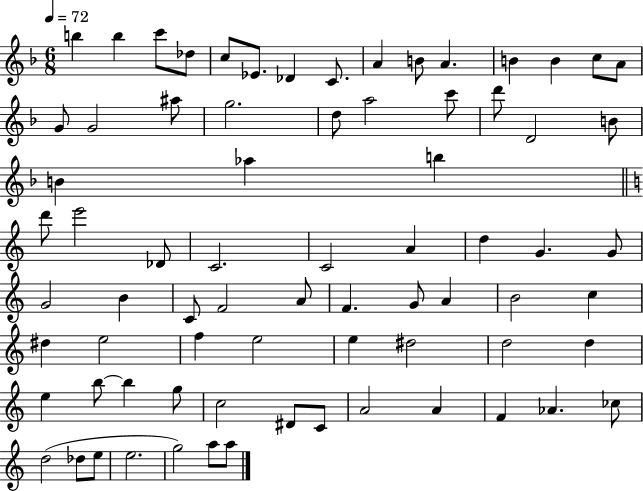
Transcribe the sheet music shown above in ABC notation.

X:1
T:
M:6/8
L:1/8
Q:1/4=72
K:F
=b2 =b2 c' _d | c _E3/2 _D2 C3/2 | A2 =B A3 | =B2 =B2 c A |
G G4 ^a | g6 | d a4 c' | d' D4 =B |
=B2 _a2 =b2 ||
K:Am
d' e'4 _D | C6 | C4 A2 | d2 G3 G |
G4 B2 | C F4 A | F3 G A2 | B4 c2 |
^d2 e4 | f2 e4 | e2 ^d4 | d4 d2 |
e2 b- b2 g | c4 ^D C | A4 A2 | F2 _A3 _c |
(d4 _d e | e6 | g4) a a |]